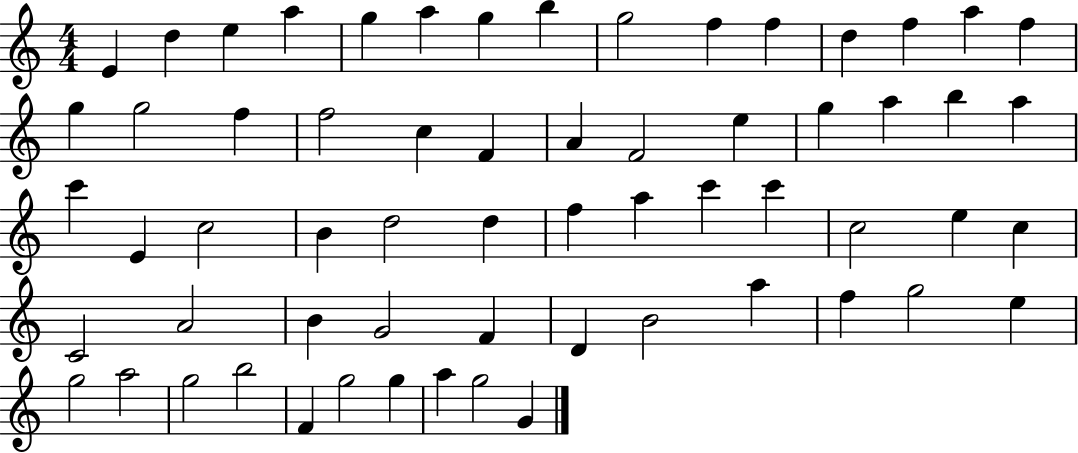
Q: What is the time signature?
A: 4/4